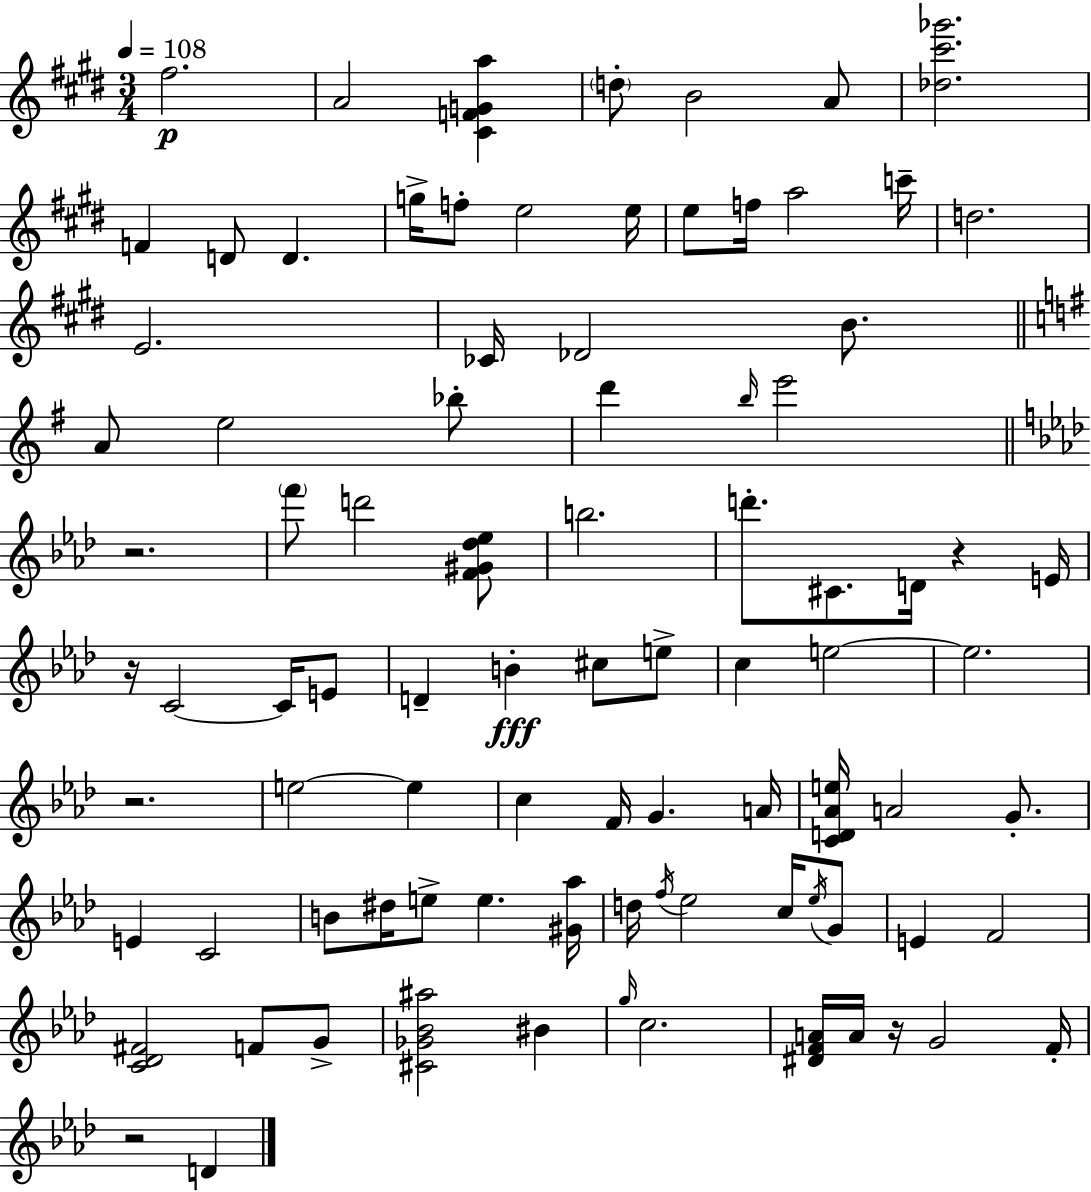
X:1
T:
M:3/4
L:1/8
Q:1/4=108
K:E
!p!f6 | A4 [C=F=Ga]2 | .=d B4 A | [_dc'_g']6 |
=F2 =D =D3 | !accent!=g/2 .=f e4 e/2 | e =f/2 a4 !tenuto!=c'/2 | =d6 |
E6 | _C/2 _D4 B3/2 ||
K:Em
A e4 ._b | d'2 {b/2} e'4 ||
K:Ab
z6 | f' =d'4 [F^G_de] | =b6 | .=d'3/2 ^C3/2 =D/2 z2 =E/2 |
z/2 C4- C/2 =E | !tenuto!=D2 !fff!.=B2 ^c !accent!=e | c2 =e4- | =e6 |
z6 | =e4- =e2 | c2 F/2 G3 =A/2 | [C=DA=e]/2 =A4 .G3/2 |
=E2 C4 | =B ^d/2 !accent!=e =e3 [^Ga]/2 | =d/2 {/f/2} e4 c/2 {/e/2} G | =E2 F4 |
[CD^F]4 =F !accent!G | [^C_GB^a]4 ^B2 | {g/2} c6 | [^DF=A]/2 =A/2 z/2 G4 .F/2 |
z4 =D2 |]